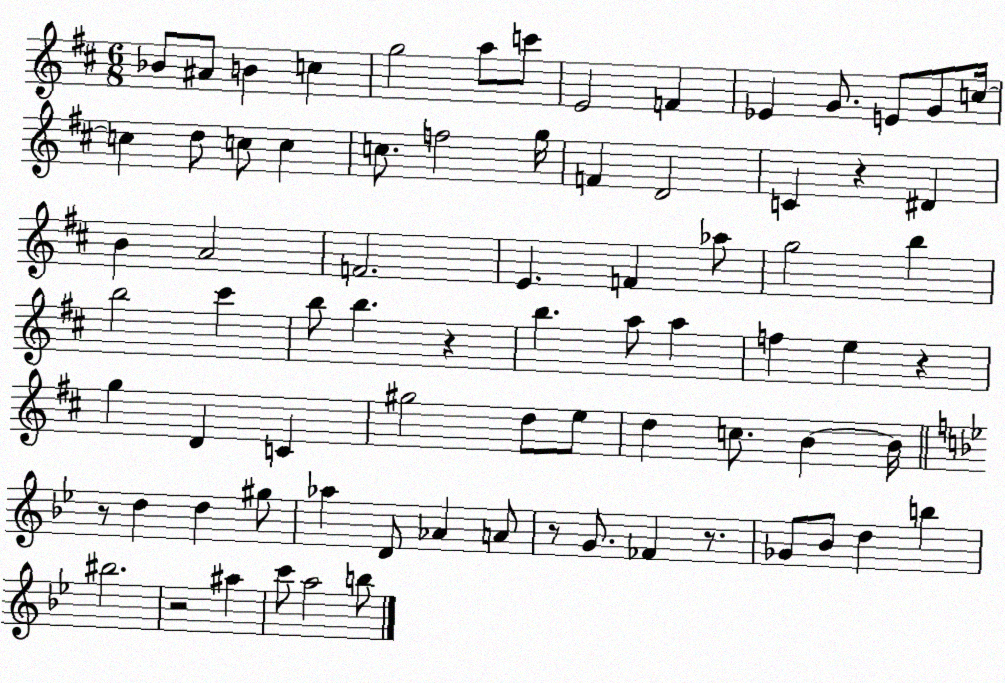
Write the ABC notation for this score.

X:1
T:
M:6/8
L:1/8
K:D
_B ^A =B2 =c2 | g4 a =c' | E4 =F2 | _E2 G3/2 =E G =c/2- |
=c2 d =c =c2 | =c3/2 =f4 g/2 | =F2 D4 | =C2 z2 ^D2 |
B2 A4 | =F6 | E3 =F2 _a | g4 b2 |
b4 c'2 | b b3 z2 | b3 a a2 | =f2 e2 z2 |
g2 D2 =C2 | ^g4 d e | d2 =c3/2 B2- B/2 ||
K:Bb
z d2 d2 ^g | _a2 D _A2 =A | z G3/2 _F2 z3/2 | _G B d2 =b2 |
^b6 | z4 ^a2 | c' a4 =b |]